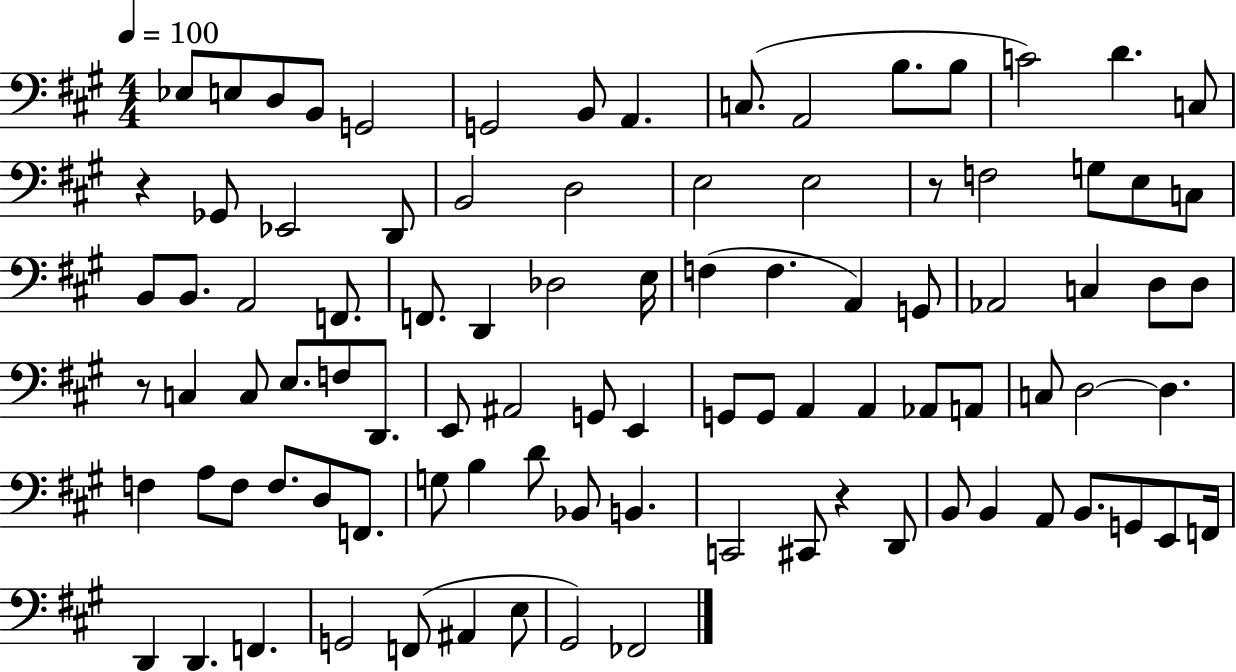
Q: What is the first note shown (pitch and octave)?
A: Eb3